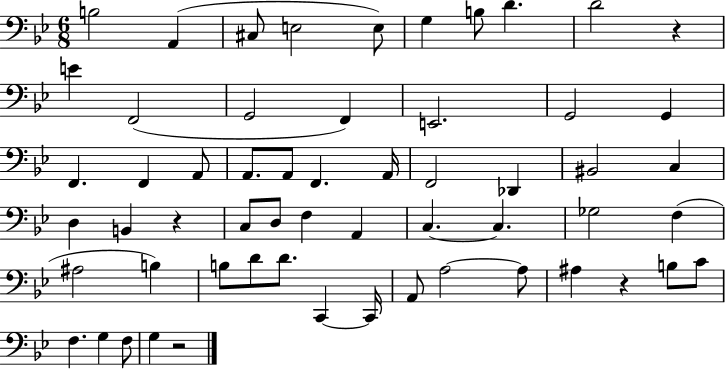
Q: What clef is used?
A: bass